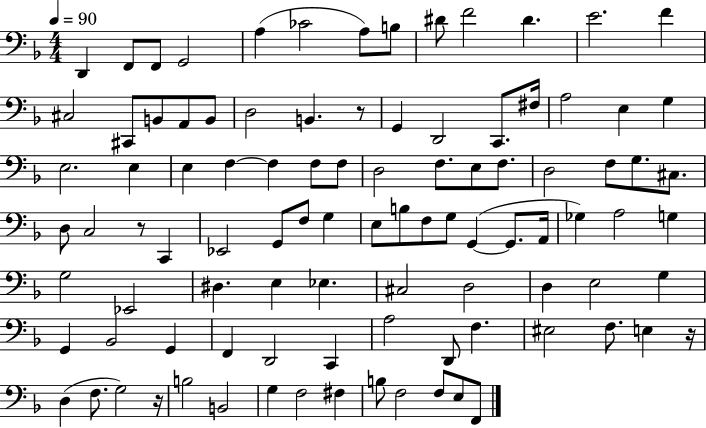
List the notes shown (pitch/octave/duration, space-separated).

D2/q F2/e F2/e G2/h A3/q Cb4/h A3/e B3/e D#4/e F4/h D#4/q. E4/h. F4/q C#3/h C#2/e B2/e A2/e B2/e D3/h B2/q. R/e G2/q D2/h C2/e. F#3/s A3/h E3/q G3/q E3/h. E3/q E3/q F3/q F3/q F3/e F3/e D3/h F3/e. E3/e F3/e. D3/h F3/e G3/e. C#3/e. D3/e C3/h R/e C2/q Eb2/h G2/e F3/e G3/q E3/e B3/e F3/e G3/e G2/q G2/e. A2/s Gb3/q A3/h G3/q G3/h Eb2/h D#3/q. E3/q Eb3/q. C#3/h D3/h D3/q E3/h G3/q G2/q Bb2/h G2/q F2/q D2/h C2/q A3/h D2/e F3/q. E#3/h F3/e. E3/q R/s D3/q F3/e. G3/h R/s B3/h B2/h G3/q F3/h F#3/q B3/e F3/h F3/e E3/e F2/e